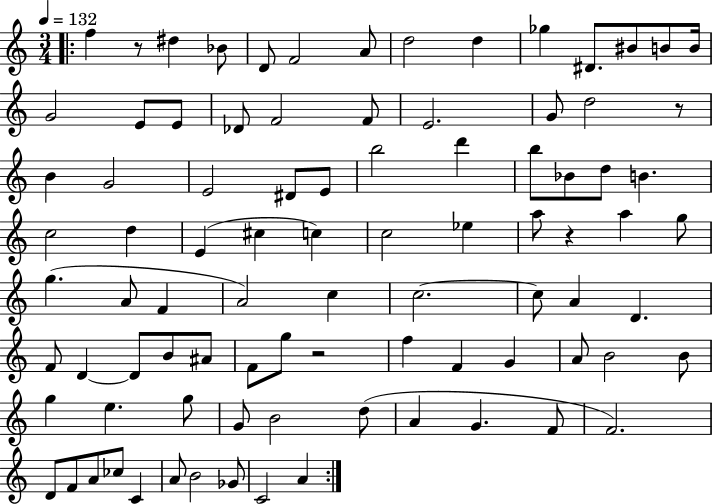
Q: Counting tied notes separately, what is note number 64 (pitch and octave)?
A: B4